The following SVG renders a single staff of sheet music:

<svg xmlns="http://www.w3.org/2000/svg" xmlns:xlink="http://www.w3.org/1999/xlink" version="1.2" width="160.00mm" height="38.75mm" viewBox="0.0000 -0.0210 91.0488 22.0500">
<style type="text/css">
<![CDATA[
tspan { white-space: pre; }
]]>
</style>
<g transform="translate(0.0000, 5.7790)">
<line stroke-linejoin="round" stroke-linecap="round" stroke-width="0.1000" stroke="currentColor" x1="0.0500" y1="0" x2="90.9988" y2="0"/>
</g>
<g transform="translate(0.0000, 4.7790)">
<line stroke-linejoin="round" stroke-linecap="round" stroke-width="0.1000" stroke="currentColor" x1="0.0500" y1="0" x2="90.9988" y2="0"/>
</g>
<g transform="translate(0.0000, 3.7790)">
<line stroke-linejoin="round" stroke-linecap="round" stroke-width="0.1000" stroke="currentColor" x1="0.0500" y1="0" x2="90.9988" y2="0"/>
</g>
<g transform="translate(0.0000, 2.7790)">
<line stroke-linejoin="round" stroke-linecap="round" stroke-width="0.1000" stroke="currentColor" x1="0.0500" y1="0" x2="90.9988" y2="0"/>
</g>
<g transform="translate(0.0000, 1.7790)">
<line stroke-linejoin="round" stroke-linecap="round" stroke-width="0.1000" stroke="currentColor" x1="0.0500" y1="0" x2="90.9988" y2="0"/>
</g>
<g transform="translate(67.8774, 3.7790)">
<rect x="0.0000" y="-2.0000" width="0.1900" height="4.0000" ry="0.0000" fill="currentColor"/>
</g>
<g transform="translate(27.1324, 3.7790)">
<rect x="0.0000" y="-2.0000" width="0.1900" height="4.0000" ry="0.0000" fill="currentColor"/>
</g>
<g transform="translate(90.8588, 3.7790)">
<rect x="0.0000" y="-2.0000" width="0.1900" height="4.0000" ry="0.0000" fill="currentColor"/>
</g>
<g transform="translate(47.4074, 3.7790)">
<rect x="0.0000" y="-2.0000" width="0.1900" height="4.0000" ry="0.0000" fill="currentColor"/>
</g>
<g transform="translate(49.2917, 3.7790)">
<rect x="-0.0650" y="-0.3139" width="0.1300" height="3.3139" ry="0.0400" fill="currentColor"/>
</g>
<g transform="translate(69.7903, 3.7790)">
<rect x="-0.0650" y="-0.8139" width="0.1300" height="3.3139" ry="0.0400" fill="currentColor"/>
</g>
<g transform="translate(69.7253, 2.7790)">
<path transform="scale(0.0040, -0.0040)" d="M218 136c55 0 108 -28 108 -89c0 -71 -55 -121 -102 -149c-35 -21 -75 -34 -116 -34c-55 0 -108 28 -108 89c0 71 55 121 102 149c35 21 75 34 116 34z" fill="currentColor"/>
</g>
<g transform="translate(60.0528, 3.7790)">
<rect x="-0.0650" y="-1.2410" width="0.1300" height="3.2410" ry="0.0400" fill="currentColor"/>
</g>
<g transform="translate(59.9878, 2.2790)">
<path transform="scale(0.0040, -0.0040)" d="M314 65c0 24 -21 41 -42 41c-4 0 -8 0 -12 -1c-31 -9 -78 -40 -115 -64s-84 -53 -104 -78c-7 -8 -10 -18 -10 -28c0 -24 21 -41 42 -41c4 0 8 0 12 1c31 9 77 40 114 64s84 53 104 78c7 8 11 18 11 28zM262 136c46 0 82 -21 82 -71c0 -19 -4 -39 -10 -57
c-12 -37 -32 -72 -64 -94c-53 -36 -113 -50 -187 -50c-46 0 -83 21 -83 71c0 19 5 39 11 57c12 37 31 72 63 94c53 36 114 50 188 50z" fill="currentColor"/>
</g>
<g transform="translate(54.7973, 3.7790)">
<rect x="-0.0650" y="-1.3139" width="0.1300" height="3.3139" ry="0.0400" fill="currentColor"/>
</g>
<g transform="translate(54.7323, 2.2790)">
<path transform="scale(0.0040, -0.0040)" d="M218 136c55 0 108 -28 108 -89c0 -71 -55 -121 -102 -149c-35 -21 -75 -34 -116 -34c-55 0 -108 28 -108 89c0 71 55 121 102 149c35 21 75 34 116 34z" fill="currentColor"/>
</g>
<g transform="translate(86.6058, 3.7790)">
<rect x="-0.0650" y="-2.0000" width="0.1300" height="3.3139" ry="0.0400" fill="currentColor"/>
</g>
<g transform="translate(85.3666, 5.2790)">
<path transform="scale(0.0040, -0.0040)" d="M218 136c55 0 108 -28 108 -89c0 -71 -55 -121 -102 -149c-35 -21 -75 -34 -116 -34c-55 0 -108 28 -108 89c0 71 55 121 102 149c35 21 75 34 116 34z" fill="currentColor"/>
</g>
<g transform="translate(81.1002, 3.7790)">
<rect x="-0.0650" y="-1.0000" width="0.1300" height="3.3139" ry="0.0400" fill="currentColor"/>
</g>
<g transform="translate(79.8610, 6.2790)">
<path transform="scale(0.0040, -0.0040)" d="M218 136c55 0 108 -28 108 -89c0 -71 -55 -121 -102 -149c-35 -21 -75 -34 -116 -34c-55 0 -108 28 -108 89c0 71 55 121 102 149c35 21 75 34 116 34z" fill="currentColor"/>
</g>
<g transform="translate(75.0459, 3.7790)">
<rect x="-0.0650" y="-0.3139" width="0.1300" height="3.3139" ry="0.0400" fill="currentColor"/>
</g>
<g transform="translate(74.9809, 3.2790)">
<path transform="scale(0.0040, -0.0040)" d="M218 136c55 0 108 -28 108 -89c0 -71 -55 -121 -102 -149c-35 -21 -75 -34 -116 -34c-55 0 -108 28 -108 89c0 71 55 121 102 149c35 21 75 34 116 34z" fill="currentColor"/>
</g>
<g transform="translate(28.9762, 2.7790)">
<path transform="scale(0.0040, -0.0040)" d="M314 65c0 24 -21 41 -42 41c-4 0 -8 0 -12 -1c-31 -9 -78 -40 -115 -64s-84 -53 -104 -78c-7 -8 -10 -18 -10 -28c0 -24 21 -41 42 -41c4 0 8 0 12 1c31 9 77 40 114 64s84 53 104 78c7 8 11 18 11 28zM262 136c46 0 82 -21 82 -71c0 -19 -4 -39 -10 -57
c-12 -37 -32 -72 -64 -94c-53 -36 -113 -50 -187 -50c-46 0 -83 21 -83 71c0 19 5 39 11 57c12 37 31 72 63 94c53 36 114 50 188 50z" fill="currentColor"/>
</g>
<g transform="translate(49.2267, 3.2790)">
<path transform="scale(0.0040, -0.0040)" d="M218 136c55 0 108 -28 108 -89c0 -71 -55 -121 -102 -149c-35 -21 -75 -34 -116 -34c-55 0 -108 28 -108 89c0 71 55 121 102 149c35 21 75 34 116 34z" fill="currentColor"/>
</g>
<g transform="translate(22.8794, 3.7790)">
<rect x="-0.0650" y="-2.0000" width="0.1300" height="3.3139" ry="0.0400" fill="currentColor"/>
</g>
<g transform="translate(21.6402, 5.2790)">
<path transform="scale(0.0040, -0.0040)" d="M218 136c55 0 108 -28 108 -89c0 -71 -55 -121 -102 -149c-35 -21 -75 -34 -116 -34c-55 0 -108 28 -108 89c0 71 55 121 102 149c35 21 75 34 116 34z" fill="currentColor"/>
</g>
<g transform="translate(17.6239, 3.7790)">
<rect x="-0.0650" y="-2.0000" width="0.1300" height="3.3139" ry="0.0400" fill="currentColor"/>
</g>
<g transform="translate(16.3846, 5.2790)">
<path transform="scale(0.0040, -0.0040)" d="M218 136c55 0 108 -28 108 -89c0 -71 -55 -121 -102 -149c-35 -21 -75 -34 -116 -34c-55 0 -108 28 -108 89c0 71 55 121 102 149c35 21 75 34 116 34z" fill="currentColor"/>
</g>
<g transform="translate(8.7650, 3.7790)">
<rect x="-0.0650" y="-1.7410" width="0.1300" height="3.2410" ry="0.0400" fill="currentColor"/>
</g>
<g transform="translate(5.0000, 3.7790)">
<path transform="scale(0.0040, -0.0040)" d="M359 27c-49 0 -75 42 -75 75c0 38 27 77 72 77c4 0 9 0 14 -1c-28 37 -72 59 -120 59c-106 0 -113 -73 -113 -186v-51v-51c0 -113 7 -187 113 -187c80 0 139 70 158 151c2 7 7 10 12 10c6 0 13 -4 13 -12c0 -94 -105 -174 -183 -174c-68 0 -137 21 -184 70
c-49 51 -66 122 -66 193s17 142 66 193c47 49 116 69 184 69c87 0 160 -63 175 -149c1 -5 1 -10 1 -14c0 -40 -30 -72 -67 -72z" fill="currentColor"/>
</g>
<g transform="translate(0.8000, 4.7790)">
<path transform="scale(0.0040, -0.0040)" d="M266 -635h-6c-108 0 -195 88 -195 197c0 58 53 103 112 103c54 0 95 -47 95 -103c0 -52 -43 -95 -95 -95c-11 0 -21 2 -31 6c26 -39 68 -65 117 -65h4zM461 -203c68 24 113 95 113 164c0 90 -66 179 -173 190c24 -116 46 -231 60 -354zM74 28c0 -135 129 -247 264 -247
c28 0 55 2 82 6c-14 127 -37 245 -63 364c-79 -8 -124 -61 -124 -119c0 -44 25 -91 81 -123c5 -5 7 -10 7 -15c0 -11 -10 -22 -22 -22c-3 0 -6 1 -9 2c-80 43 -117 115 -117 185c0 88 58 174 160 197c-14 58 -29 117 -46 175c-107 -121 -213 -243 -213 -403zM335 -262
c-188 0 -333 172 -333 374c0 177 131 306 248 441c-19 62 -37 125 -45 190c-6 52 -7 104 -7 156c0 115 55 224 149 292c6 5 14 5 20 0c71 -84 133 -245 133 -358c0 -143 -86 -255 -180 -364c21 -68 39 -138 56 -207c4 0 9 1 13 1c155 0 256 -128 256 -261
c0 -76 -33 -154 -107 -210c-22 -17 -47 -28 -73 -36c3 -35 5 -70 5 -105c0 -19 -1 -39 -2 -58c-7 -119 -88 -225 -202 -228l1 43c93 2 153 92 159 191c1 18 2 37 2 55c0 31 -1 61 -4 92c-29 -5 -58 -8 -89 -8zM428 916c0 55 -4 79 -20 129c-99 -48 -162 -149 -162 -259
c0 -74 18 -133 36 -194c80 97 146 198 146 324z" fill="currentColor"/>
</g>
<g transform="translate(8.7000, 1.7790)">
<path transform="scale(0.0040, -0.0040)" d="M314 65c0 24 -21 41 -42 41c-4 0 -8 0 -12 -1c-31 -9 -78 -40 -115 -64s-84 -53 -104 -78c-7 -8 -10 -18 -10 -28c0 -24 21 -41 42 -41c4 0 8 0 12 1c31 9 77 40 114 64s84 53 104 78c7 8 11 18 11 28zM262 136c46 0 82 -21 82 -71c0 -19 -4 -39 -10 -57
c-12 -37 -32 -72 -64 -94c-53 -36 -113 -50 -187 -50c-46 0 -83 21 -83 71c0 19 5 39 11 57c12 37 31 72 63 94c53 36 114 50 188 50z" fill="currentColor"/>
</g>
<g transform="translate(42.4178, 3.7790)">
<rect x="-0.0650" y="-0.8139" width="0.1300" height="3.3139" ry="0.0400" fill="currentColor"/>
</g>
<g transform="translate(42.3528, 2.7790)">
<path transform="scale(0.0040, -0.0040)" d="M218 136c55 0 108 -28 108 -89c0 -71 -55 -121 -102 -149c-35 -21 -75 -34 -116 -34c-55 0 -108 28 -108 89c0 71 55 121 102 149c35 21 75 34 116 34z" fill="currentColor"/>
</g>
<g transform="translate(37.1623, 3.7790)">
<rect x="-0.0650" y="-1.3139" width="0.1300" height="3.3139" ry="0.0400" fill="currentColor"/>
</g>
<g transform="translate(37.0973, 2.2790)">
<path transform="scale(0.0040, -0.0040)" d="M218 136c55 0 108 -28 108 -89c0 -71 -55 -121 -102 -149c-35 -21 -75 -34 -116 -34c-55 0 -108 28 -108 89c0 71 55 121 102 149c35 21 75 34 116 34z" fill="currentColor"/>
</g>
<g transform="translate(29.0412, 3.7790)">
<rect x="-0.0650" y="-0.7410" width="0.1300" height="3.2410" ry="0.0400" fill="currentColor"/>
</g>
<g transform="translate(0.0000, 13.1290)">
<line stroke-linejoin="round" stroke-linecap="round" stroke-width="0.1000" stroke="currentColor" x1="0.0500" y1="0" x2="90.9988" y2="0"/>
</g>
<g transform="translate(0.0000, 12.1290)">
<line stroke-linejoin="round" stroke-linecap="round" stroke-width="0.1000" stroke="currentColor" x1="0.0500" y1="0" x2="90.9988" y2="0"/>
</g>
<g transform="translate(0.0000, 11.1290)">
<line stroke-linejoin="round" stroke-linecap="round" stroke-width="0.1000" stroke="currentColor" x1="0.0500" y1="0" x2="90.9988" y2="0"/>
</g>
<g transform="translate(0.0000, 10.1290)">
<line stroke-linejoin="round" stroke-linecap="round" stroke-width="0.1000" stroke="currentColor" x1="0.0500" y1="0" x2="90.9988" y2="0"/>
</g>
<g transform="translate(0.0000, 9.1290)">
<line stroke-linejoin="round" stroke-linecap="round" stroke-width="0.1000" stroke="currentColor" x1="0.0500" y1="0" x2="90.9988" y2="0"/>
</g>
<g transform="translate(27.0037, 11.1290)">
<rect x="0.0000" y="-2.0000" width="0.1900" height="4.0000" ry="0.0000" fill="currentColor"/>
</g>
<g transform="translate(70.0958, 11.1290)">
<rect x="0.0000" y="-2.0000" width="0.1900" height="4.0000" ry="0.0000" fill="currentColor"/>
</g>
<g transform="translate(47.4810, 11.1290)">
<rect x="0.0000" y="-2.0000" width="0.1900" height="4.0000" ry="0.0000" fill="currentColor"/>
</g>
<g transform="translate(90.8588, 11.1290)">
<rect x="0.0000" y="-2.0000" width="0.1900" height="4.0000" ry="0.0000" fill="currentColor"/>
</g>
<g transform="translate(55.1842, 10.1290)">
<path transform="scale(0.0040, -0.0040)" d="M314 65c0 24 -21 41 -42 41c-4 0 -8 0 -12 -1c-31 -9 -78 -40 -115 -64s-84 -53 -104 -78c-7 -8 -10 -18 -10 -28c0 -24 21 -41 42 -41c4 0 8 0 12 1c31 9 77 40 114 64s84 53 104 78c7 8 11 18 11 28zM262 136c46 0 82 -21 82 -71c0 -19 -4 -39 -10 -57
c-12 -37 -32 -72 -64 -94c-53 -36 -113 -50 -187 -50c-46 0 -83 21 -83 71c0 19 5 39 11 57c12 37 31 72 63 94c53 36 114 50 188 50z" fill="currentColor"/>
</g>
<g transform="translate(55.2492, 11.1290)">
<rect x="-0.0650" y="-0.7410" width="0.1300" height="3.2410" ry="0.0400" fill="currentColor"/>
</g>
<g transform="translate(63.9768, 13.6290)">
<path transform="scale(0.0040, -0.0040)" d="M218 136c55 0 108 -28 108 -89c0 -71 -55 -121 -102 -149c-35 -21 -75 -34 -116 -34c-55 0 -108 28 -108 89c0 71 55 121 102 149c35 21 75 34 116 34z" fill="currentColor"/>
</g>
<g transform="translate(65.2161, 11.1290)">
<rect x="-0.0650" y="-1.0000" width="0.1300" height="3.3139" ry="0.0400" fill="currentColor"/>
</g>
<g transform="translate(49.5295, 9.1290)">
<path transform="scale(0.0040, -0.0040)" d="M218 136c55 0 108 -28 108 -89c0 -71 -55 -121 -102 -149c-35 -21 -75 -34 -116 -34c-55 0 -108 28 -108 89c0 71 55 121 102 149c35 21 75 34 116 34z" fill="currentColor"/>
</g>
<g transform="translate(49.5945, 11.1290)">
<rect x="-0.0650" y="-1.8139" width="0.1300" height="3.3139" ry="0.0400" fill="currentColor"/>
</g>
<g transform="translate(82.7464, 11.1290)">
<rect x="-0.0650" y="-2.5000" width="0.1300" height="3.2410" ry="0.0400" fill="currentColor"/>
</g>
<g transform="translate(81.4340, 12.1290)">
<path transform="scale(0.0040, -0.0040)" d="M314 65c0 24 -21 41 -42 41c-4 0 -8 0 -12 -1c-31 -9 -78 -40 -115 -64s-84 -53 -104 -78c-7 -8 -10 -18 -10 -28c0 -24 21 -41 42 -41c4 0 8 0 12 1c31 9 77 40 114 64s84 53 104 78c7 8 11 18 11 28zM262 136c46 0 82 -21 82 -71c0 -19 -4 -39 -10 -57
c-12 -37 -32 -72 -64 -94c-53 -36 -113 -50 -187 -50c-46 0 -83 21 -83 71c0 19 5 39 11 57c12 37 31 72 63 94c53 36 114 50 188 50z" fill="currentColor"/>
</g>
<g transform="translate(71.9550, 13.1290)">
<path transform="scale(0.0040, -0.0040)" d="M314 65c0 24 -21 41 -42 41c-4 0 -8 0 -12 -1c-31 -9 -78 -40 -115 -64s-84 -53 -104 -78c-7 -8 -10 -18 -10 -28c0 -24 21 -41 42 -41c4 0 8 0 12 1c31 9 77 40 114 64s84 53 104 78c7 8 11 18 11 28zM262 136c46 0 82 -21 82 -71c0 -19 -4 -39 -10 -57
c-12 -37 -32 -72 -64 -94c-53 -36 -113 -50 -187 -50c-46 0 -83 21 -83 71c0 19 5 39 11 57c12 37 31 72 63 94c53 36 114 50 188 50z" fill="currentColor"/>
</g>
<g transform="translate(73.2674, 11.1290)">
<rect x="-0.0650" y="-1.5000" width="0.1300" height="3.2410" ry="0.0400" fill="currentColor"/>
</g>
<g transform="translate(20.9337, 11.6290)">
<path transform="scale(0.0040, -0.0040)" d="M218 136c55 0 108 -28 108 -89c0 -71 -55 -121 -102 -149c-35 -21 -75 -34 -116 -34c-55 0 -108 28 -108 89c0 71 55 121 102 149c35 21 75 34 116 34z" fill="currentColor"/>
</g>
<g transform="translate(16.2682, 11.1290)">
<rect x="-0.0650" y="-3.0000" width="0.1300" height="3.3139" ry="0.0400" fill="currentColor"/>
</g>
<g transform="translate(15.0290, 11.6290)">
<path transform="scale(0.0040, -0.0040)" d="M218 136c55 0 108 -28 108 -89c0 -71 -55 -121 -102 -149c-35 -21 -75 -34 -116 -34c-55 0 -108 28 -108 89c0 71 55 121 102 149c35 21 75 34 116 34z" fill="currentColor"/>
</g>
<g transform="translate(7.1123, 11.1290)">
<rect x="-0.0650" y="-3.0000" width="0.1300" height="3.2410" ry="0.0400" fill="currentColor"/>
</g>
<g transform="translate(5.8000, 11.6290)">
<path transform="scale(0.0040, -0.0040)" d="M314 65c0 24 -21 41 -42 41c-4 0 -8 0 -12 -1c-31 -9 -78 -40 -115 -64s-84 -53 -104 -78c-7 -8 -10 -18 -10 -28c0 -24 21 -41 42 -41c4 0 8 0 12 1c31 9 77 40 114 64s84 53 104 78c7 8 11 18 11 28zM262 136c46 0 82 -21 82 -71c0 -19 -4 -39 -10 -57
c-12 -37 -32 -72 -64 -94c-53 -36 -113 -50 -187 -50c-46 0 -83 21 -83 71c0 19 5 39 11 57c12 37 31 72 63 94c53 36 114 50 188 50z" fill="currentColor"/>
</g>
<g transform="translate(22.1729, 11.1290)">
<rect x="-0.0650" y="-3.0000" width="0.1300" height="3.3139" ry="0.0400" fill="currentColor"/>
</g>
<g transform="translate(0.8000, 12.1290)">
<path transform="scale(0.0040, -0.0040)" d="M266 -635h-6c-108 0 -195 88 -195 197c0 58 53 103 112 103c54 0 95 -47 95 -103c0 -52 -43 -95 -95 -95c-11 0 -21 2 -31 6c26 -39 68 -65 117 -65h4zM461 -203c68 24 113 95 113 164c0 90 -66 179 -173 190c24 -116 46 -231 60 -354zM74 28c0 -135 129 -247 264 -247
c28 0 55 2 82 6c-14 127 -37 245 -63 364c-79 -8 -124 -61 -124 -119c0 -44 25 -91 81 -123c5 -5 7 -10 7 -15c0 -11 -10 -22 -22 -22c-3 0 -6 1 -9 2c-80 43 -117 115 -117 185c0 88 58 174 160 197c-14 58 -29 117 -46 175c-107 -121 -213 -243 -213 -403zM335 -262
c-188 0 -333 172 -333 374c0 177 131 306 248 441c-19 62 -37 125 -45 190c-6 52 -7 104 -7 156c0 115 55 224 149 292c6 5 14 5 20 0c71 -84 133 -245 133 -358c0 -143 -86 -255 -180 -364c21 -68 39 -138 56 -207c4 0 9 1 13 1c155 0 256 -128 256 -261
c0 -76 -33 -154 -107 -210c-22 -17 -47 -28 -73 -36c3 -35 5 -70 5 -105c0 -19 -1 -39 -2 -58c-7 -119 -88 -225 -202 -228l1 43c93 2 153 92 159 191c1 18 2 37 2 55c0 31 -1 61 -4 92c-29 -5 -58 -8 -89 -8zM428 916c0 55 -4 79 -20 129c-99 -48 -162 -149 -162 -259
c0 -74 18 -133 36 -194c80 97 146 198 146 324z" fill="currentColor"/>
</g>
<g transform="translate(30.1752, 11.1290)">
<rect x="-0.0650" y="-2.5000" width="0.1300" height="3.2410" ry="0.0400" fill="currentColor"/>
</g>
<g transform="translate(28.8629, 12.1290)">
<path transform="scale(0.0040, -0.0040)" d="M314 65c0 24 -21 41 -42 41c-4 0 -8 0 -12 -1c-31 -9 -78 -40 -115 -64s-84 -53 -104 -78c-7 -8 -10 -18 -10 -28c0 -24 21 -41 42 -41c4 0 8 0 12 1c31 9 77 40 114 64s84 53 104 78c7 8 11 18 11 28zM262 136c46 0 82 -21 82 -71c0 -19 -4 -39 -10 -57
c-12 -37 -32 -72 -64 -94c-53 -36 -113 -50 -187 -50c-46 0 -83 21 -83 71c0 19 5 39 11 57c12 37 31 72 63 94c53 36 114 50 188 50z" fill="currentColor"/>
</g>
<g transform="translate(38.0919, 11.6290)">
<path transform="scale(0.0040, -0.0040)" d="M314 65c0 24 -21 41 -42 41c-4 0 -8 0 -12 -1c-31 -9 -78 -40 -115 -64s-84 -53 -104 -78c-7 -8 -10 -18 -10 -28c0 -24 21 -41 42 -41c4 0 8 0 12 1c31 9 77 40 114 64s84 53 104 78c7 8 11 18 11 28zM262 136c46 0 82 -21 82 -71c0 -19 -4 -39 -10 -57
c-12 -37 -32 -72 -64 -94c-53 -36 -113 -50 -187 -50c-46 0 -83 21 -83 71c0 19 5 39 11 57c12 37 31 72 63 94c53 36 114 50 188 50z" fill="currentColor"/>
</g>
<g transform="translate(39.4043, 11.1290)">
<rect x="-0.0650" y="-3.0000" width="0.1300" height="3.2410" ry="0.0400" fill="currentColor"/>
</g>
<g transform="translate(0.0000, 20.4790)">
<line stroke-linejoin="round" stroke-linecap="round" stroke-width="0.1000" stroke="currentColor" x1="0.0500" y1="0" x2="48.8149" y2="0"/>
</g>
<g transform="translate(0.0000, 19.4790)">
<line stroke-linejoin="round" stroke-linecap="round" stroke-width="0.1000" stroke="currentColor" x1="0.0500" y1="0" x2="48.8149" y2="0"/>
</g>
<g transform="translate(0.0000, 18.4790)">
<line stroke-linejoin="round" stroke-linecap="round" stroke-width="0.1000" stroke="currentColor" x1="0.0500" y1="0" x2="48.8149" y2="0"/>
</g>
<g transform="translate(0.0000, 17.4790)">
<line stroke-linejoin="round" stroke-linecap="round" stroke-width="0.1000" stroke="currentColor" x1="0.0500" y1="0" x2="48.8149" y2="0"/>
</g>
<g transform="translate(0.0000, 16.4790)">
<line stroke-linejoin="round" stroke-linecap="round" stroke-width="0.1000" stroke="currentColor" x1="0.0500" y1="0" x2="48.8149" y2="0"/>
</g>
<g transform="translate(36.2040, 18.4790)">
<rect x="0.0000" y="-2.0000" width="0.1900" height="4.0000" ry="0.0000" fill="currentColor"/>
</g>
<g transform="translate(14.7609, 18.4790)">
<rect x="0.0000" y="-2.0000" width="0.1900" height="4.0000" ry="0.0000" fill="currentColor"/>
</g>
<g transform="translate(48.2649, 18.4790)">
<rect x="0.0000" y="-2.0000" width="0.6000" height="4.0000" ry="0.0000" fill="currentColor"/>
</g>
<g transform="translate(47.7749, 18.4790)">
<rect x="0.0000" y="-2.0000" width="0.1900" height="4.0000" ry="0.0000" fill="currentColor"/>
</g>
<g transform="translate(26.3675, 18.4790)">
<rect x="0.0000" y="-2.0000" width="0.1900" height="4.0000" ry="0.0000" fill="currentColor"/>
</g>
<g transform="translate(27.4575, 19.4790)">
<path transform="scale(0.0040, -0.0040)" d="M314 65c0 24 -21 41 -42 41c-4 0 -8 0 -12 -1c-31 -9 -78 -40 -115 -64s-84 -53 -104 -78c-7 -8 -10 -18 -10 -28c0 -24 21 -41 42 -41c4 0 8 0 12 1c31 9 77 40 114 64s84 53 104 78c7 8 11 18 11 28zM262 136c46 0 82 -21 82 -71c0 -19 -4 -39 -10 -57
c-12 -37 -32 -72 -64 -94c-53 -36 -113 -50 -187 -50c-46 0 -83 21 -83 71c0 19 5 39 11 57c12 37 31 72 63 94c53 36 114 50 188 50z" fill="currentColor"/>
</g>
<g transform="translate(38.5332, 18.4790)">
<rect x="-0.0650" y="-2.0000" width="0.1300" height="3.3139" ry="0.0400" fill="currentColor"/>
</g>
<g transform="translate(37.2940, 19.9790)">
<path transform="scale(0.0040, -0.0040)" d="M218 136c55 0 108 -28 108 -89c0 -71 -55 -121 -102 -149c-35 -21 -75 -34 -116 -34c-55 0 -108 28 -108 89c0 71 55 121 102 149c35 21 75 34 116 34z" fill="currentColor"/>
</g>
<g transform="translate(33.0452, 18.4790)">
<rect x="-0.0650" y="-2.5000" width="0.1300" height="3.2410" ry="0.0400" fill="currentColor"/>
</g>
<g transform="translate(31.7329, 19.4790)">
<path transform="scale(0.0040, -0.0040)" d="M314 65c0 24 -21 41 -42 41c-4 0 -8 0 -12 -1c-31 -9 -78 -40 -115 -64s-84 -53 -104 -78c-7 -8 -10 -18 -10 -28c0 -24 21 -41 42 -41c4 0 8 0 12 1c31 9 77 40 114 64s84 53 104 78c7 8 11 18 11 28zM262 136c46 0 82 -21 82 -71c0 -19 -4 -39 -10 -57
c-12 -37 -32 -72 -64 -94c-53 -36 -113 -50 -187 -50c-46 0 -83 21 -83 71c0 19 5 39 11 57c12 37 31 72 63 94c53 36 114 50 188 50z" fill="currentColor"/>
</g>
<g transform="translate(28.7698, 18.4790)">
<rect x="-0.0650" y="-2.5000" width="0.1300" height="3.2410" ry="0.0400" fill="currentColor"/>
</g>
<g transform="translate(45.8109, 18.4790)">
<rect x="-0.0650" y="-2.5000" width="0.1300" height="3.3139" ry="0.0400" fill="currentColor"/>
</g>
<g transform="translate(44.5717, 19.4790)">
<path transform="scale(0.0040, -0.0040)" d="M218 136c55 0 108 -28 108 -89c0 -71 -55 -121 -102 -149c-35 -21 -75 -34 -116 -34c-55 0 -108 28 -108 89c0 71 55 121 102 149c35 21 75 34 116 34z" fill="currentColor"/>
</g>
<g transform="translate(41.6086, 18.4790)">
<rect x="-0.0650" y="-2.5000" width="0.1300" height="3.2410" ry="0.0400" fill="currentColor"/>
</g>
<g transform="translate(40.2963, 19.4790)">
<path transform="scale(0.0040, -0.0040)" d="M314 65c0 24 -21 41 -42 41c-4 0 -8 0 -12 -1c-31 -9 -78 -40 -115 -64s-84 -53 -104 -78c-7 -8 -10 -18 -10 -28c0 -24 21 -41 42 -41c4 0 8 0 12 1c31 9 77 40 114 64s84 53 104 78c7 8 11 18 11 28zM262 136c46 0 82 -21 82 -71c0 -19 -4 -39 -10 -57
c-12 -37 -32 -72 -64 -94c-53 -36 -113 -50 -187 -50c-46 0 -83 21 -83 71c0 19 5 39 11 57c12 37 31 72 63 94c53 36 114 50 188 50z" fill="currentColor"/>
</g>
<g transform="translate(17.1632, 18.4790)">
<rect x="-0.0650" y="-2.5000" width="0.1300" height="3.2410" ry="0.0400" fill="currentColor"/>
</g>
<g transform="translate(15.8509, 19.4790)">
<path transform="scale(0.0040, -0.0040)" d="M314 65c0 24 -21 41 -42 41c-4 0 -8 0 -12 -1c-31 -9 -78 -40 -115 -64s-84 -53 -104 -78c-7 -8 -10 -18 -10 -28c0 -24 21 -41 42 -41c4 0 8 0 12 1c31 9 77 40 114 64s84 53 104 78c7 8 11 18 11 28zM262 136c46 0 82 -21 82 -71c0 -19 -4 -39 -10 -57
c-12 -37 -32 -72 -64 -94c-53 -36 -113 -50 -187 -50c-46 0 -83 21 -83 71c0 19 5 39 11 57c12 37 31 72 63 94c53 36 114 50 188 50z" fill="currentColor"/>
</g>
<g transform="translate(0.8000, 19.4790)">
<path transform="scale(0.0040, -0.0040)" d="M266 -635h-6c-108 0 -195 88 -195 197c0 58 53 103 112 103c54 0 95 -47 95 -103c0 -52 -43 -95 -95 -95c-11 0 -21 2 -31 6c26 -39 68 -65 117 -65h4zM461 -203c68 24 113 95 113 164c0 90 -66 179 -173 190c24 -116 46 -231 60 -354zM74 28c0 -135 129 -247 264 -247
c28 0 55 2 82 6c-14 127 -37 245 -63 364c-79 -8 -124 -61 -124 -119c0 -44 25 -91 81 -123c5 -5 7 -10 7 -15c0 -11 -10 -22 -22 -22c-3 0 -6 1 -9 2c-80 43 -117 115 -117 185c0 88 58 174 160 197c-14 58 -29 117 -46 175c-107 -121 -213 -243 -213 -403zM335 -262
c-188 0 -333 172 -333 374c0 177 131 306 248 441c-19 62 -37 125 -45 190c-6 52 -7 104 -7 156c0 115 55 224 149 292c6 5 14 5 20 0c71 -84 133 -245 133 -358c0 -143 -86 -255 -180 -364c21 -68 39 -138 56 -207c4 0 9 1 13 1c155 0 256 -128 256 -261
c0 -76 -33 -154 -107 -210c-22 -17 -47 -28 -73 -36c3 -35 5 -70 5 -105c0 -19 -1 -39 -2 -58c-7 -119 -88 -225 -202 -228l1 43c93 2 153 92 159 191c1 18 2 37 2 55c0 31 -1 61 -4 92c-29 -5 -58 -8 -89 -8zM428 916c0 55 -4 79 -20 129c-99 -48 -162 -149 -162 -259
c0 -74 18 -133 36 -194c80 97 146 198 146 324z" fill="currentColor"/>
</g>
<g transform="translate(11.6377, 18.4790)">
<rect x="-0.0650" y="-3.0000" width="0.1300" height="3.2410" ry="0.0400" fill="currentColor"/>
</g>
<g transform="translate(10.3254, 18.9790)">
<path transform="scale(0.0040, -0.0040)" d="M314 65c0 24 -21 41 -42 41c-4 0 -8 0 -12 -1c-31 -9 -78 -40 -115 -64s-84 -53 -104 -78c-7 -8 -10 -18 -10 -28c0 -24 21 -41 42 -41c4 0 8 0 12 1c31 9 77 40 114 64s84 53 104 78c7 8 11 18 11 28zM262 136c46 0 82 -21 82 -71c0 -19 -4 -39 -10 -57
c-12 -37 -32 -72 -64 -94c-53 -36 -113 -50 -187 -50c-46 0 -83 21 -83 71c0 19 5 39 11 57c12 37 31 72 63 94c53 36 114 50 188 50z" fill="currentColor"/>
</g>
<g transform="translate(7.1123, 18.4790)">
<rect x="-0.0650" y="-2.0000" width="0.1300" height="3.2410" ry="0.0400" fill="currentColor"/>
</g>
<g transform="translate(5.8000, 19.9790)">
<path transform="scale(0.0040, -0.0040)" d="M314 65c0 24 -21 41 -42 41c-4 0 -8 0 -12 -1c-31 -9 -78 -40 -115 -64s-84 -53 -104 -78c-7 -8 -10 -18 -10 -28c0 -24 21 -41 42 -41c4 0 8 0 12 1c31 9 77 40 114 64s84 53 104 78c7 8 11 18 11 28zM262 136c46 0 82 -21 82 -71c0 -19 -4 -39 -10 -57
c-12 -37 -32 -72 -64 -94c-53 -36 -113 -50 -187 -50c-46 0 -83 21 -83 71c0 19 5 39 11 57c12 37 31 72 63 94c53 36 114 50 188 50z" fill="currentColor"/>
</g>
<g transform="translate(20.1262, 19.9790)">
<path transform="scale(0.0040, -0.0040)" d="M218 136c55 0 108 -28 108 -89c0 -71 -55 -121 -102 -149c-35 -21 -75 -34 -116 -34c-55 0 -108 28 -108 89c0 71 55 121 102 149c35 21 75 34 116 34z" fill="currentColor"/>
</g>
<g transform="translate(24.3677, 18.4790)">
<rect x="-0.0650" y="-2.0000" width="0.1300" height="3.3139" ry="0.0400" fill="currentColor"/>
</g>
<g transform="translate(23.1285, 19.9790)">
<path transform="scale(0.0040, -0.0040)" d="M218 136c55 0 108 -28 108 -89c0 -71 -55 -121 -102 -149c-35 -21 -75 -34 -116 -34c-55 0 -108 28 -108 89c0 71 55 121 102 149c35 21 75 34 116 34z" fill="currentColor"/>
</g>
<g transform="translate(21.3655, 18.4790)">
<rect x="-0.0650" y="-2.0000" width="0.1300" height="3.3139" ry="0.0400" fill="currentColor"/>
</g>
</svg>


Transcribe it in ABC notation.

X:1
T:
M:C
L:1/8
K:C
f4 F2 F2 | d4 e2 d2 | c2 e2 e4 | d2 c2 D2 F2 |
A4 A2 A2 | G4 A4 | f2 d4 D2 | E4 G4 |
F4 A4 | G4 F2 F2 | G4 G4 | F2 G4 G2 |]